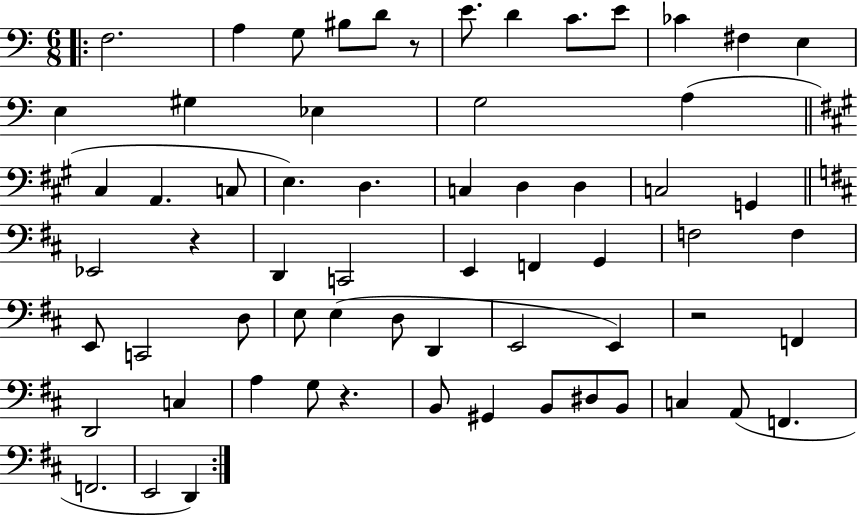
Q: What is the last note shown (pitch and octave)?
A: D2